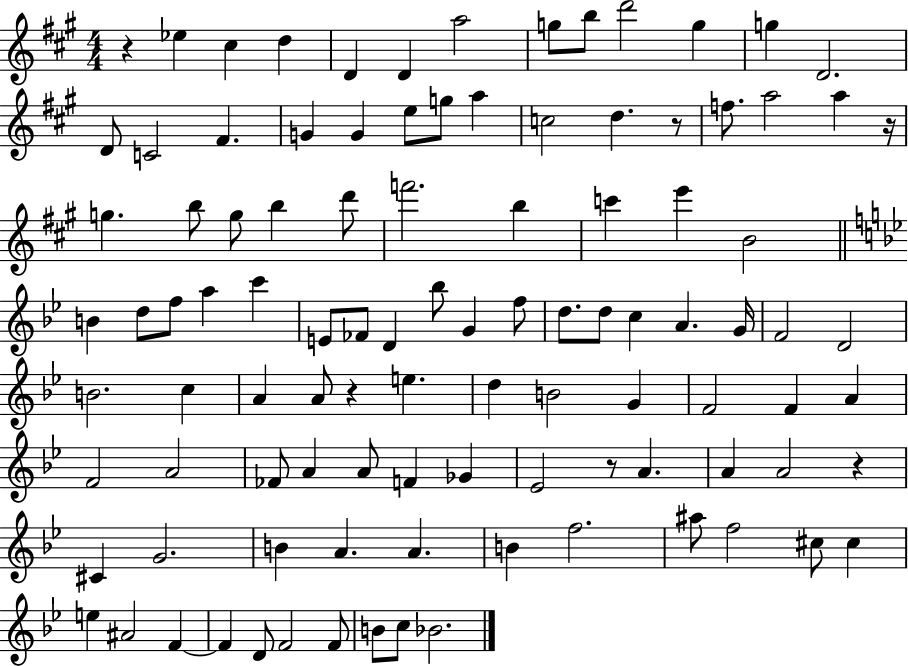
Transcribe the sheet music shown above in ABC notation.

X:1
T:
M:4/4
L:1/8
K:A
z2 _e2 c2 d2 | D2 D2 a4 | =g b d'4 =g2 | =g2 D6 |
D =C4 F3 | =G2 =G2 e =g a2 | =c4 d3 z | =f3/2 a4 a2 z/2 |
=g3 b =g b2 d' | =f'6 b2 | =c'2 e'2 B4 ||
K:Gm
=B2 d f a2 c'2 | =E _F D2 b G2 =f | d3/2 d c2 A3 G/2 | F4 D4 |
=B6 c2 | A2 A z2 =e3 | d2 =B4 G2 | F4 F2 A2 |
F4 A4 | _F A2 A =F2 _G2 | E4 z A3 | A2 A4 z2 |
^C2 G6 | =B2 A3 A3 | =B2 f6 | ^a f4 ^c ^c2 |
=e2 ^A4 F2- | F2 D F4 F | =B c _B6 |]